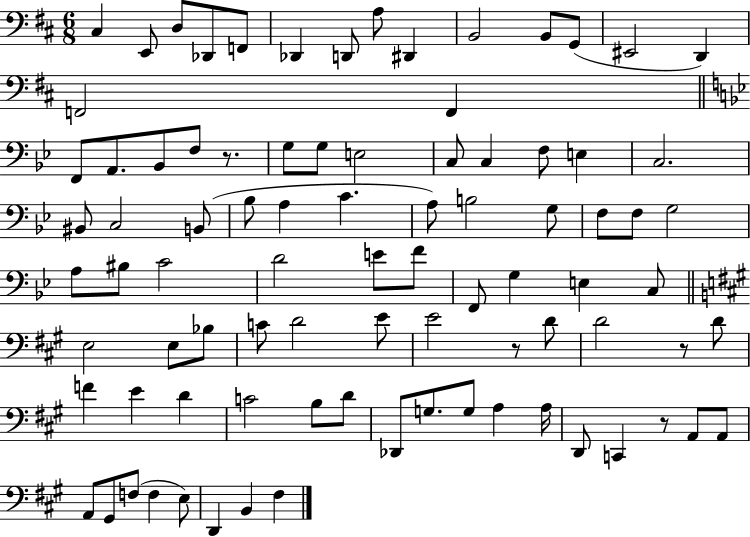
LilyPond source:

{
  \clef bass
  \numericTimeSignature
  \time 6/8
  \key d \major
  cis4 e,8 d8 des,8 f,8 | des,4 d,8 a8 dis,4 | b,2 b,8 g,8( | eis,2 d,4) | \break f,2 f,4 | \bar "||" \break \key g \minor f,8 a,8. bes,8 f8 r8. | g8 g8 e2 | c8 c4 f8 e4 | c2. | \break bis,8 c2 b,8( | bes8 a4 c'4. | a8) b2 g8 | f8 f8 g2 | \break a8 bis8 c'2 | d'2 e'8 f'8 | f,8 g4 e4 c8 | \bar "||" \break \key a \major e2 e8 bes8 | c'8 d'2 e'8 | e'2 r8 d'8 | d'2 r8 d'8 | \break f'4 e'4 d'4 | c'2 b8 d'8 | des,8 g8. g8 a4 a16 | d,8 c,4 r8 a,8 a,8 | \break a,8 gis,8 f8( f4 e8) | d,4 b,4 fis4 | \bar "|."
}